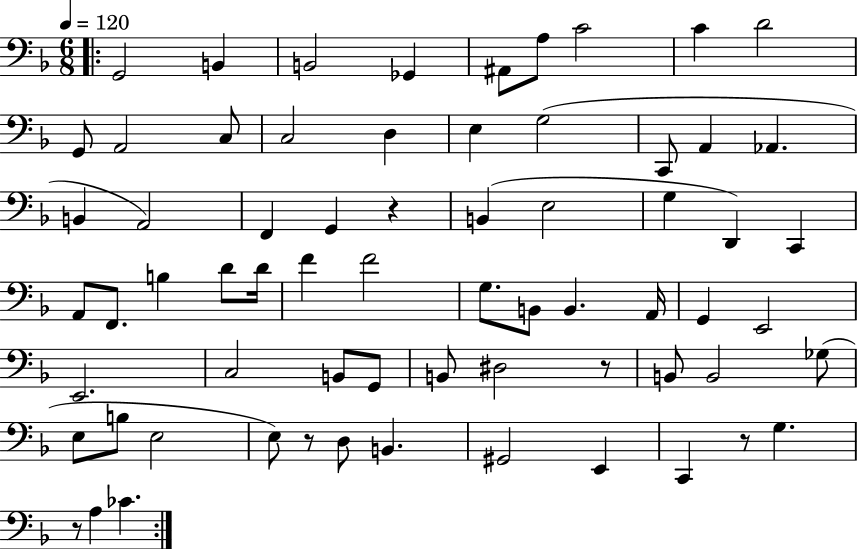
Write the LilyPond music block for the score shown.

{
  \clef bass
  \numericTimeSignature
  \time 6/8
  \key f \major
  \tempo 4 = 120
  \repeat volta 2 { \bar ".|:" g,2 b,4 | b,2 ges,4 | ais,8 a8 c'2 | c'4 d'2 | \break g,8 a,2 c8 | c2 d4 | e4 g2( | c,8 a,4 aes,4. | \break b,4 a,2) | f,4 g,4 r4 | b,4( e2 | g4 d,4) c,4 | \break a,8 f,8. b4 d'8 d'16 | f'4 f'2 | g8. b,8 b,4. a,16 | g,4 e,2 | \break e,2. | c2 b,8 g,8 | b,8 dis2 r8 | b,8 b,2 ges8( | \break e8 b8 e2 | e8) r8 d8 b,4. | gis,2 e,4 | c,4 r8 g4. | \break r8 a4 ces'4. | }
}